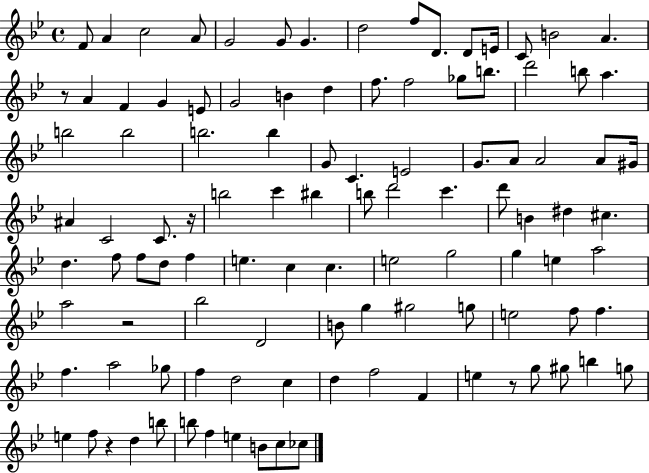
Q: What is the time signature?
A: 4/4